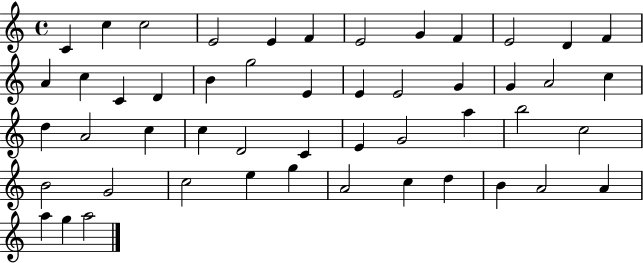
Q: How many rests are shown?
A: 0